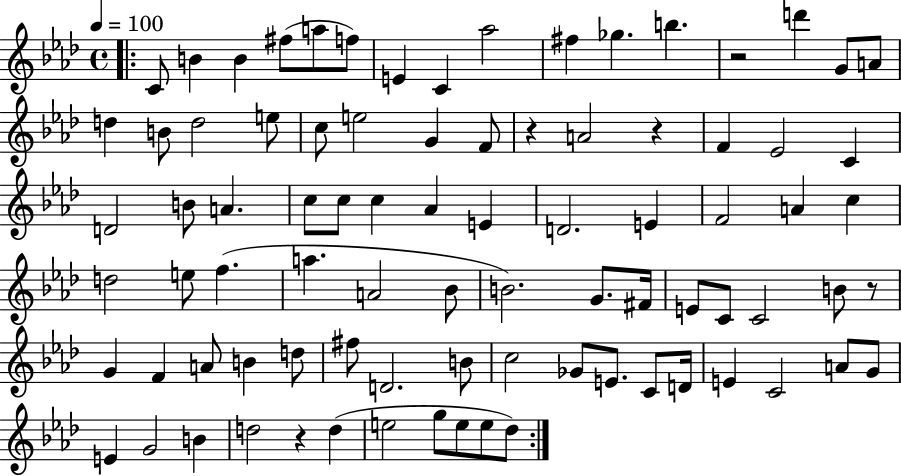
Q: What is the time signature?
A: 4/4